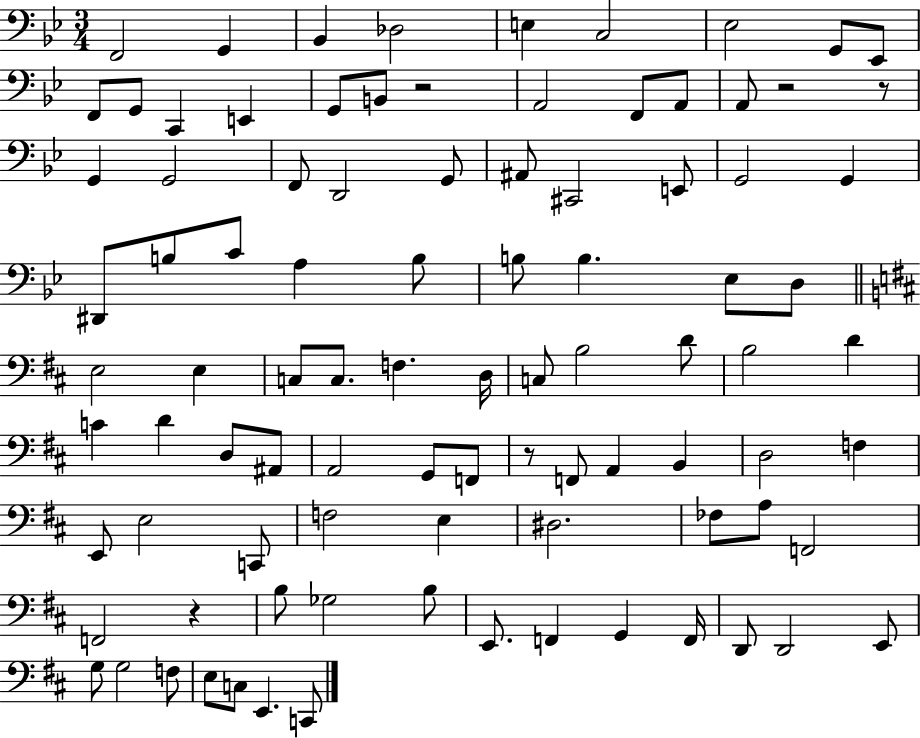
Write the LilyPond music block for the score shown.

{
  \clef bass
  \numericTimeSignature
  \time 3/4
  \key bes \major
  f,2 g,4 | bes,4 des2 | e4 c2 | ees2 g,8 ees,8 | \break f,8 g,8 c,4 e,4 | g,8 b,8 r2 | a,2 f,8 a,8 | a,8 r2 r8 | \break g,4 g,2 | f,8 d,2 g,8 | ais,8 cis,2 e,8 | g,2 g,4 | \break dis,8 b8 c'8 a4 b8 | b8 b4. ees8 d8 | \bar "||" \break \key d \major e2 e4 | c8 c8. f4. d16 | c8 b2 d'8 | b2 d'4 | \break c'4 d'4 d8 ais,8 | a,2 g,8 f,8 | r8 f,8 a,4 b,4 | d2 f4 | \break e,8 e2 c,8 | f2 e4 | dis2. | fes8 a8 f,2 | \break f,2 r4 | b8 ges2 b8 | e,8. f,4 g,4 f,16 | d,8 d,2 e,8 | \break g8 g2 f8 | e8 c8 e,4. c,8 | \bar "|."
}